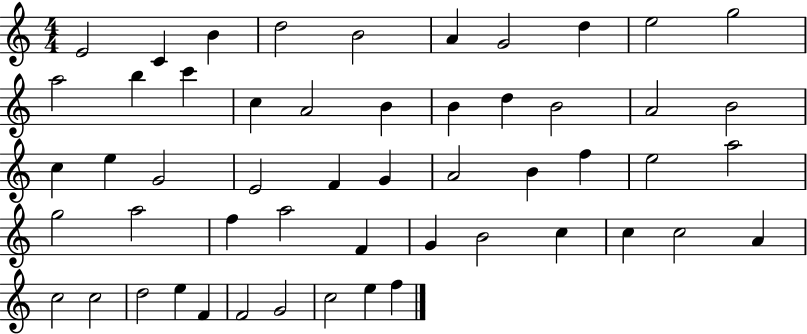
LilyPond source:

{
  \clef treble
  \numericTimeSignature
  \time 4/4
  \key c \major
  e'2 c'4 b'4 | d''2 b'2 | a'4 g'2 d''4 | e''2 g''2 | \break a''2 b''4 c'''4 | c''4 a'2 b'4 | b'4 d''4 b'2 | a'2 b'2 | \break c''4 e''4 g'2 | e'2 f'4 g'4 | a'2 b'4 f''4 | e''2 a''2 | \break g''2 a''2 | f''4 a''2 f'4 | g'4 b'2 c''4 | c''4 c''2 a'4 | \break c''2 c''2 | d''2 e''4 f'4 | f'2 g'2 | c''2 e''4 f''4 | \break \bar "|."
}